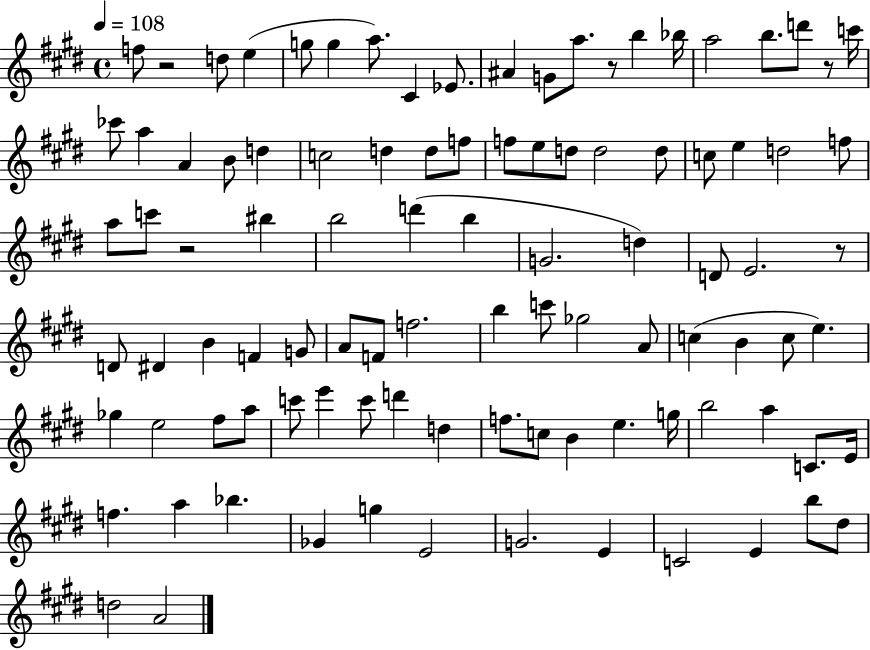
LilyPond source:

{
  \clef treble
  \time 4/4
  \defaultTimeSignature
  \key e \major
  \tempo 4 = 108
  f''8 r2 d''8 e''4( | g''8 g''4 a''8.) cis'4 ees'8. | ais'4 g'8 a''8. r8 b''4 bes''16 | a''2 b''8. d'''8 r8 c'''16 | \break ces'''8 a''4 a'4 b'8 d''4 | c''2 d''4 d''8 f''8 | f''8 e''8 d''8 d''2 d''8 | c''8 e''4 d''2 f''8 | \break a''8 c'''8 r2 bis''4 | b''2 d'''4( b''4 | g'2. d''4) | d'8 e'2. r8 | \break d'8 dis'4 b'4 f'4 g'8 | a'8 f'8 f''2. | b''4 c'''8 ges''2 a'8 | c''4( b'4 c''8 e''4.) | \break ges''4 e''2 fis''8 a''8 | c'''8 e'''4 c'''8 d'''4 d''4 | f''8. c''8 b'4 e''4. g''16 | b''2 a''4 c'8. e'16 | \break f''4. a''4 bes''4. | ges'4 g''4 e'2 | g'2. e'4 | c'2 e'4 b''8 dis''8 | \break d''2 a'2 | \bar "|."
}